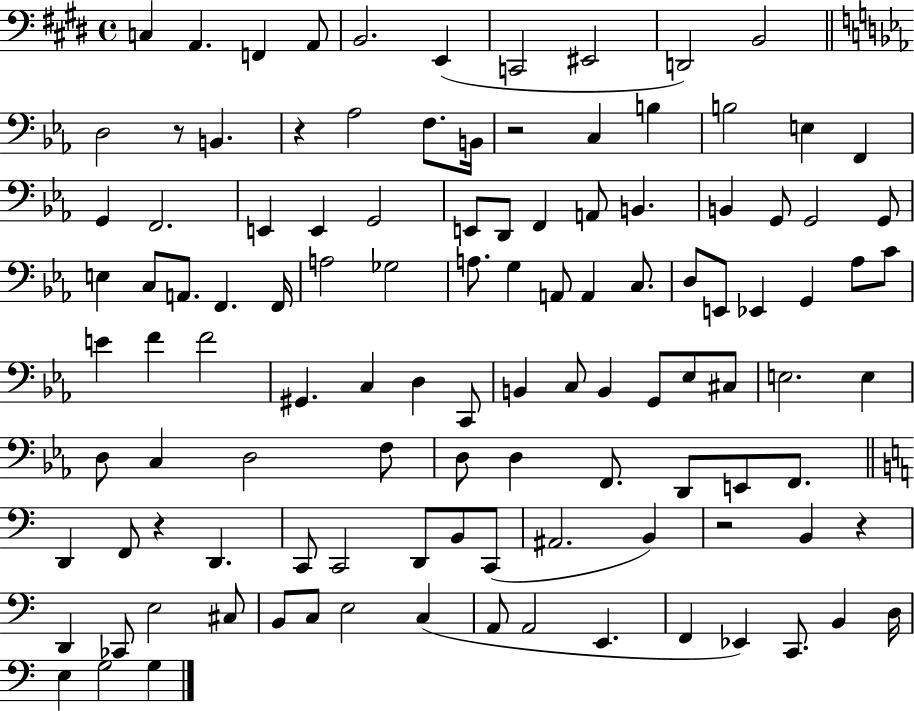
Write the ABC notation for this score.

X:1
T:
M:C
L:1/8
K:E clef=bass
=C,2 A,,3 =F,,2 A,, | B,,6 (E,,2 | =C,,4 ^E,,4 | =D,,4) B,,4 ||
K:Cm clef=bass
D,4 z =B,,3 | z2 A,4 F,3/2 =B,,/2 | z4 C,2 =B,2 | =B,4 =E,2 F,,2 |
G,,2 F,,6 | =E,,2 =E,,2 G,,4 | =E,, D,, F,,2 =A,, =B,,3 | =B,,2 G,, G,,4 G,, |
=E,2 C, =A,,3/2 F,,3 F,,/2 | =A,4 _G,4 | =A,3/2 G,2 =A,, =A,,2 C,3/2 | D, =E,, _E,,2 G,,2 A, C |
=E2 F2 F4 | ^G,,3 C,2 D,2 C,, | =B,,2 C, =B,,2 G,, E, ^C, | =E,6 =E,2 |
D, C,2 D,4 F, | D, D,2 F,,3/2 D,, =E,, F,,3/2 ||
K:C clef=bass
D,,2 F,, z2 D,,3 | C,, C,,4 D,, B,, (C,, | ^A,,6 B,,2) | z4 B,,2 z2 |
D,,2 _C,, E,4 ^C, | B,, C, E,4 (C,2 | A,, A,,4 E,,3 | F,,2 _E,,2) C,,3/2 B,,2 D,/2 |
E,2 G,4 G,2 |]